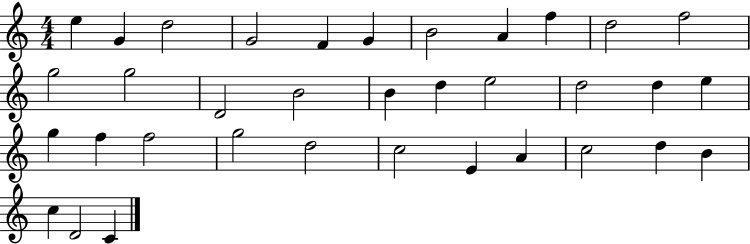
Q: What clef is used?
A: treble